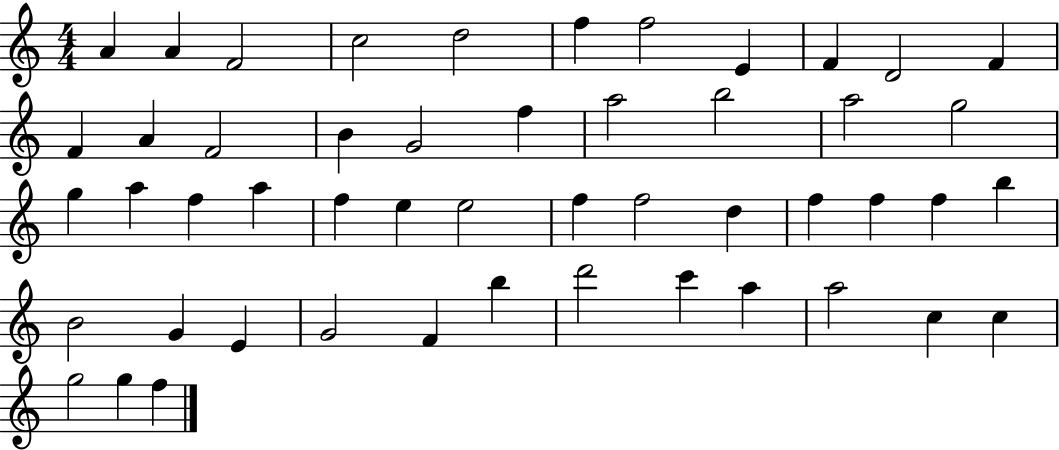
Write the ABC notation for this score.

X:1
T:
M:4/4
L:1/8
K:C
A2 A2 F4 | c4 d4 | f2 f4 E2 | F2 D4 F2 |
F2 A2 F4 | B2 G4 f2 | a4 b4 | a4 g4 |
g2 a2 f2 a2 | f2 e2 e4 | f2 f4 d2 | f2 f2 f2 b2 |
B4 G2 E2 | G4 F2 b2 | d'4 c'2 a2 | a4 c2 c2 |
g4 g2 f2 |]